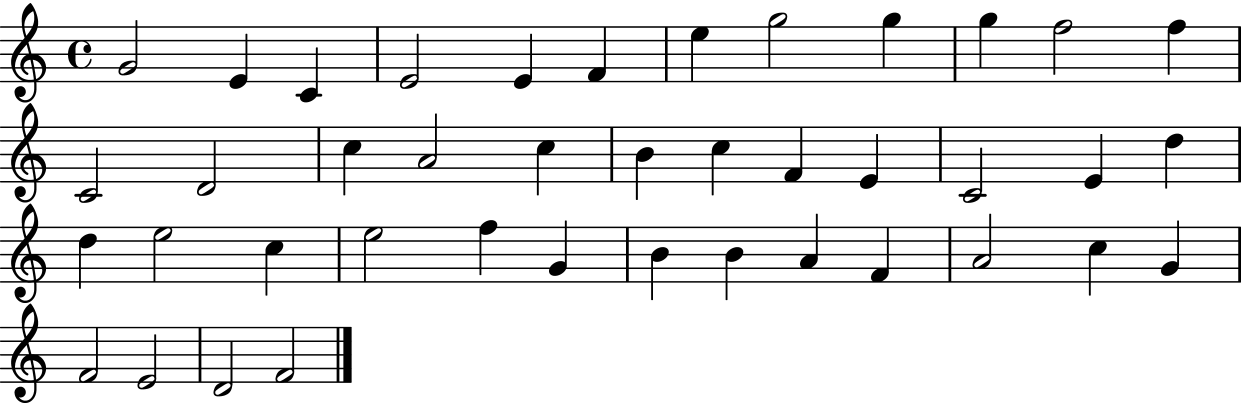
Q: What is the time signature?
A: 4/4